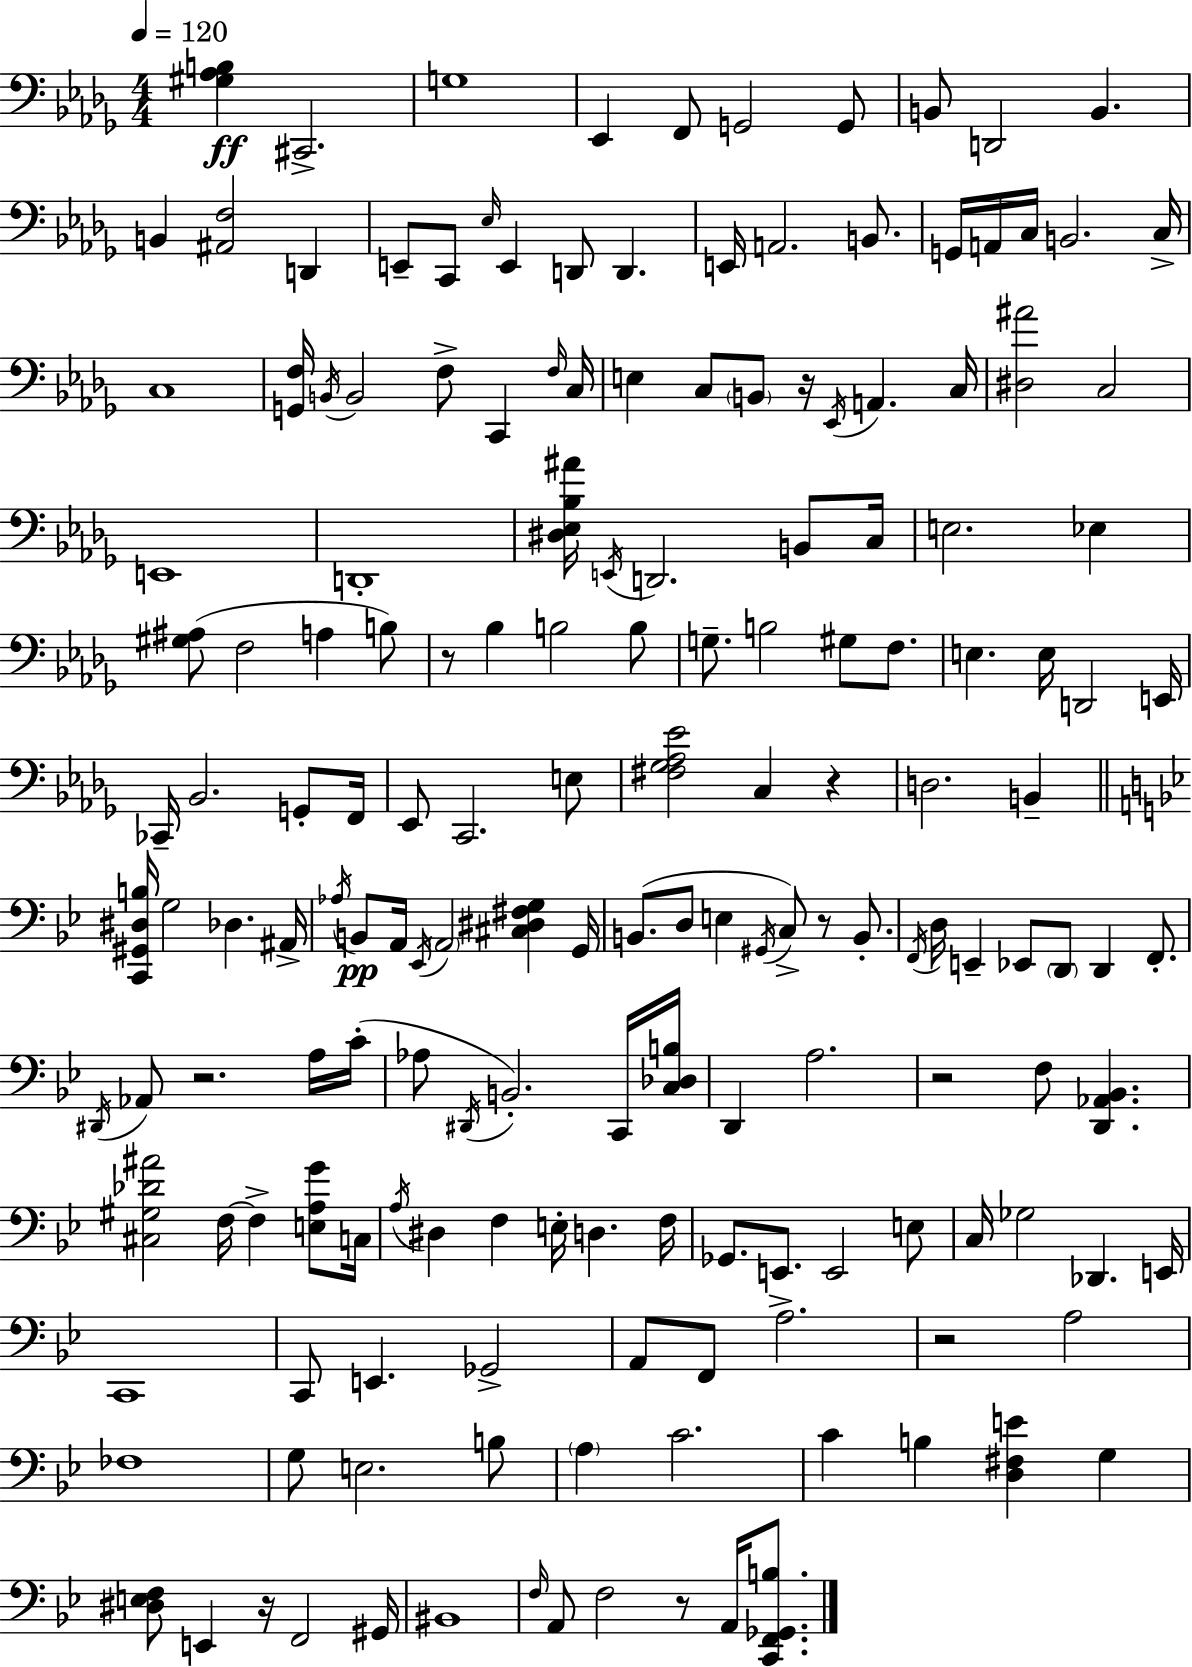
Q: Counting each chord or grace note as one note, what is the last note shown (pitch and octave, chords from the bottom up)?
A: [C2,F2,Gb2,B3]